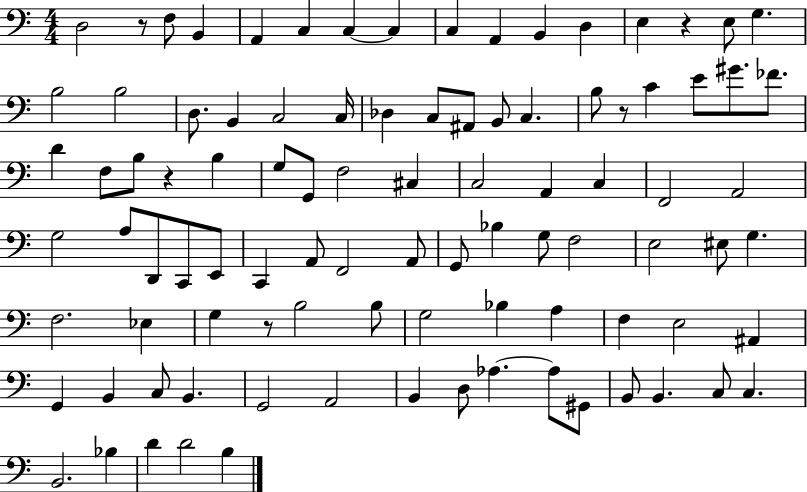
X:1
T:
M:4/4
L:1/8
K:C clef=bass
D,4 z F, B,,2 | A,,2 C,2 C,2- C,2 | C,2 A,,2 B,,2 D,2 | E,2 z2 E, G,3 |
B,4 B,4 | D,3/2 B,,2 C,4 C,/2 | _D,2 C, ^A,, B,, C,3 | B, z C2 E ^G3/2 _F3/2 |
D2 F, B, z2 B,2 | G, G,, F,4 ^C,2 | C,4 A,,2 C,2 | F,,4 A,,4 |
G,4 A, D,, C,, E,, | C,,2 A,, F,,4 A,, | G,, _B,2 G, F,4 | E,4 ^E, G,3 |
F,6 _E,2 | G,2 z B,4 B, | G,4 _B,2 A,2 | F,2 E,4 ^A,,2 |
G,,2 B,,2 C, B,,3 | G,,4 A,,4 | B,,2 D, _A,3- _A, ^G,, | B,, B,,3 C, C,3 |
B,,6 _B,2 | D2 D4 B,2 |]